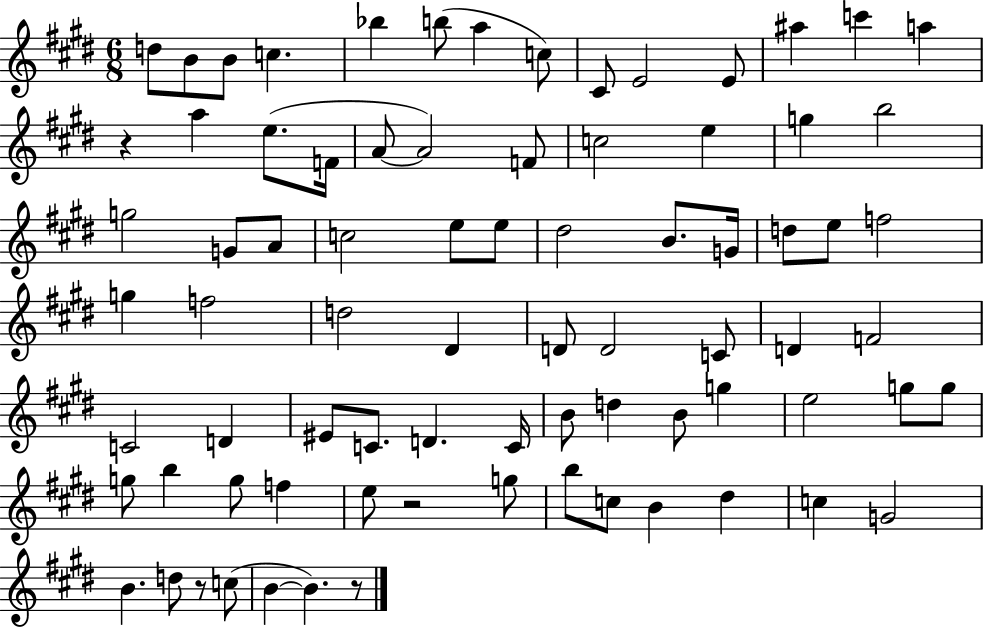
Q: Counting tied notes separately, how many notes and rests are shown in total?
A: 79